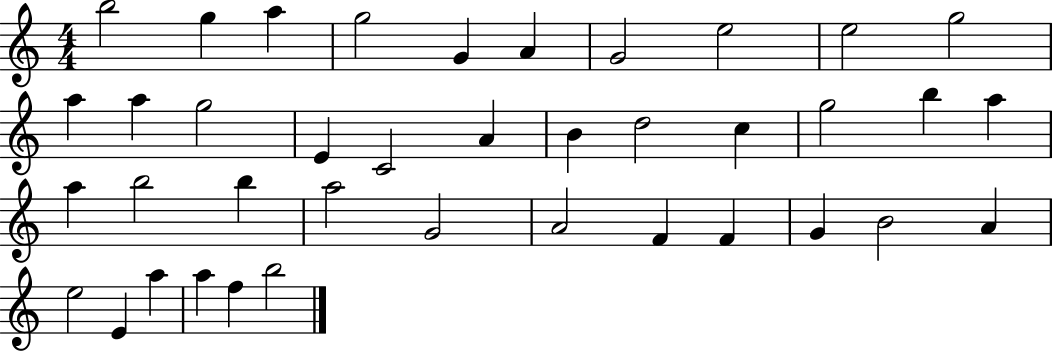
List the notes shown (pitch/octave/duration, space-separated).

B5/h G5/q A5/q G5/h G4/q A4/q G4/h E5/h E5/h G5/h A5/q A5/q G5/h E4/q C4/h A4/q B4/q D5/h C5/q G5/h B5/q A5/q A5/q B5/h B5/q A5/h G4/h A4/h F4/q F4/q G4/q B4/h A4/q E5/h E4/q A5/q A5/q F5/q B5/h